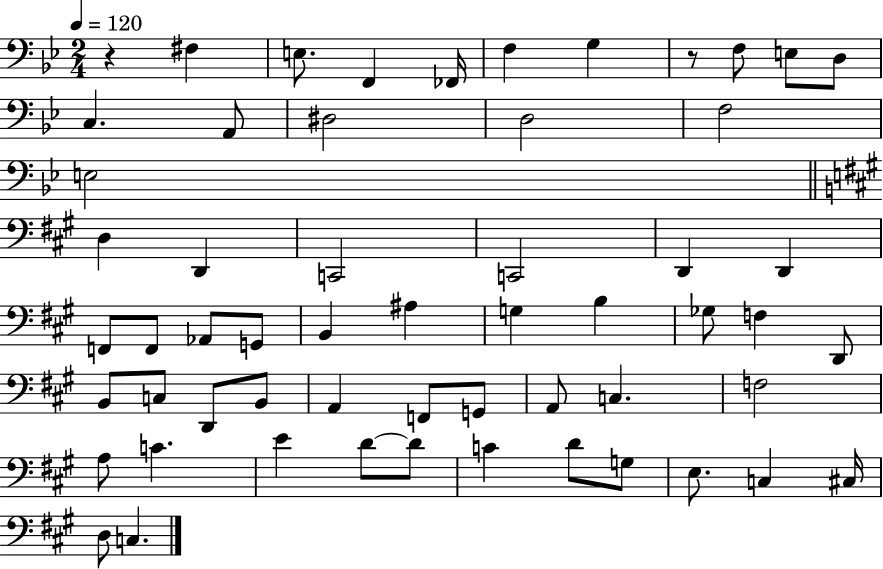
R/q F#3/q E3/e. F2/q Fb2/s F3/q G3/q R/e F3/e E3/e D3/e C3/q. A2/e D#3/h D3/h F3/h E3/h D3/q D2/q C2/h C2/h D2/q D2/q F2/e F2/e Ab2/e G2/e B2/q A#3/q G3/q B3/q Gb3/e F3/q D2/e B2/e C3/e D2/e B2/e A2/q F2/e G2/e A2/e C3/q. F3/h A3/e C4/q. E4/q D4/e D4/e C4/q D4/e G3/e E3/e. C3/q C#3/s D3/e C3/q.